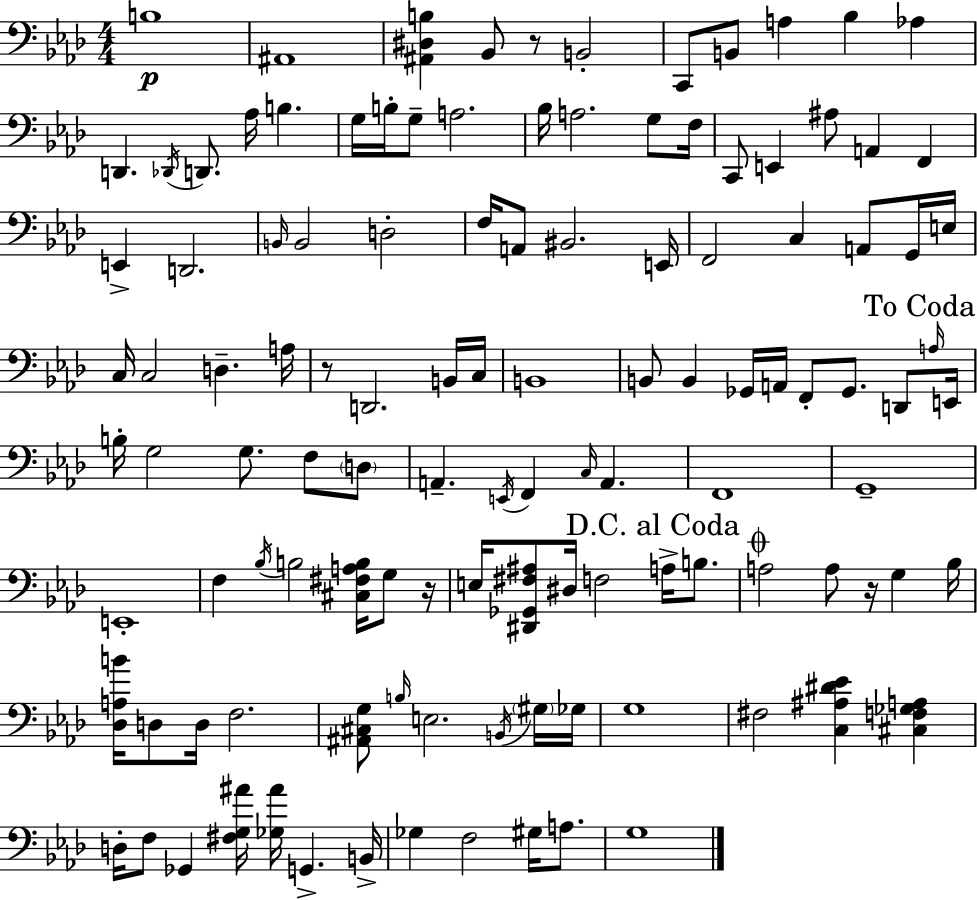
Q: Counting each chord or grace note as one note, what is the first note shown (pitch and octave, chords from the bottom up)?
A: B3